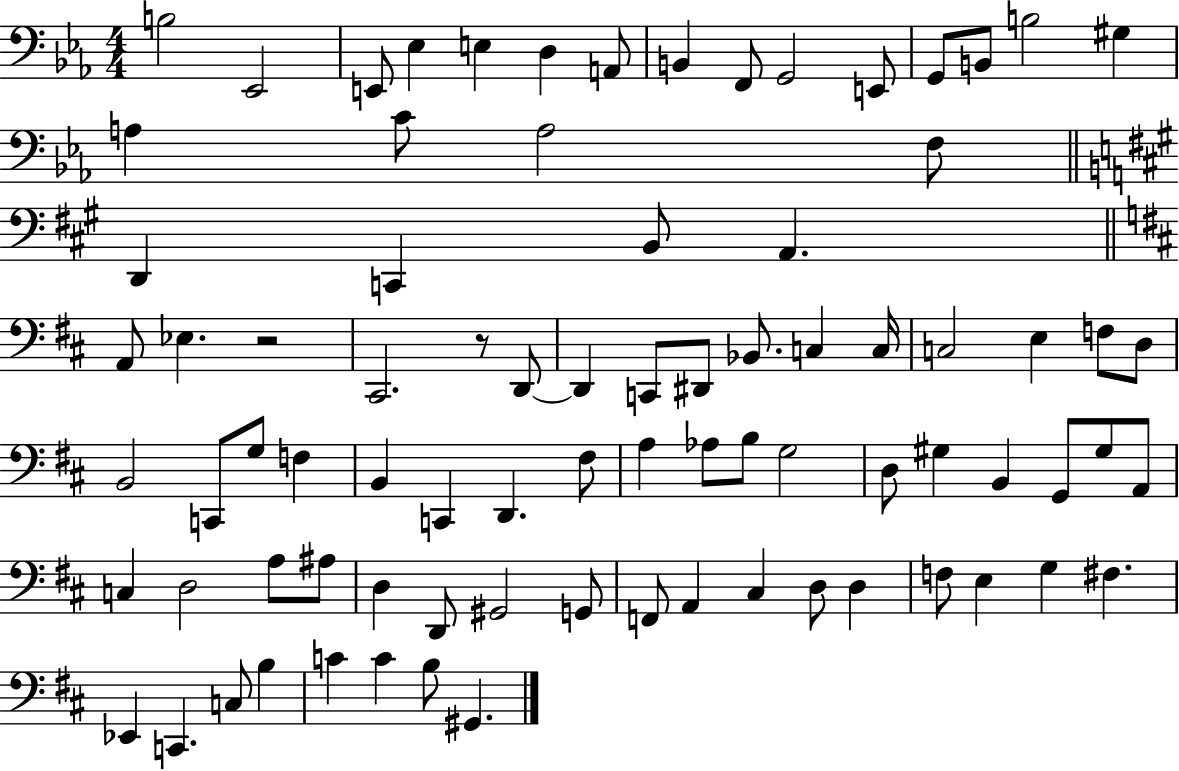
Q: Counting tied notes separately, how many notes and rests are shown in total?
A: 82